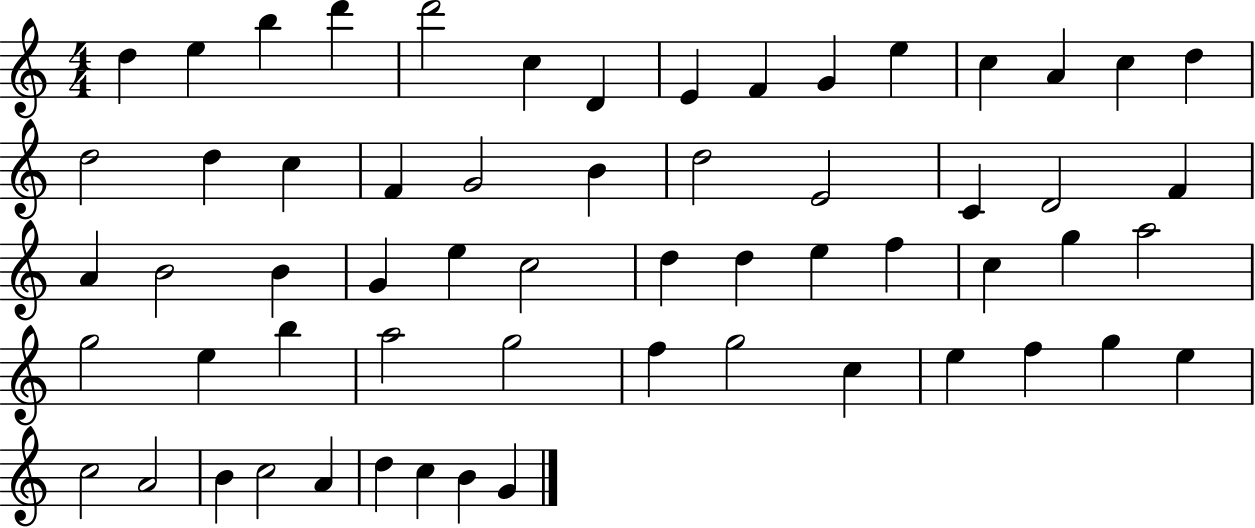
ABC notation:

X:1
T:
M:4/4
L:1/8
K:C
d2 e2 b2 d'2 | d'4 c2 D2 | E2 F2 G2 e2 | c2 A2 c2 d2 |
d4 d2 c2 | F2 G4 B2 | d4 E4 | C2 D4 F2 |
A2 B4 B2 | G2 e2 c4 | d2 d2 e2 f2 | c2 g2 a4 |
g4 e2 b2 | a4 g4 | f2 g4 c2 | e2 f2 g2 e2 |
c4 A4 | B2 c4 A2 | d2 c2 B2 G2 |]